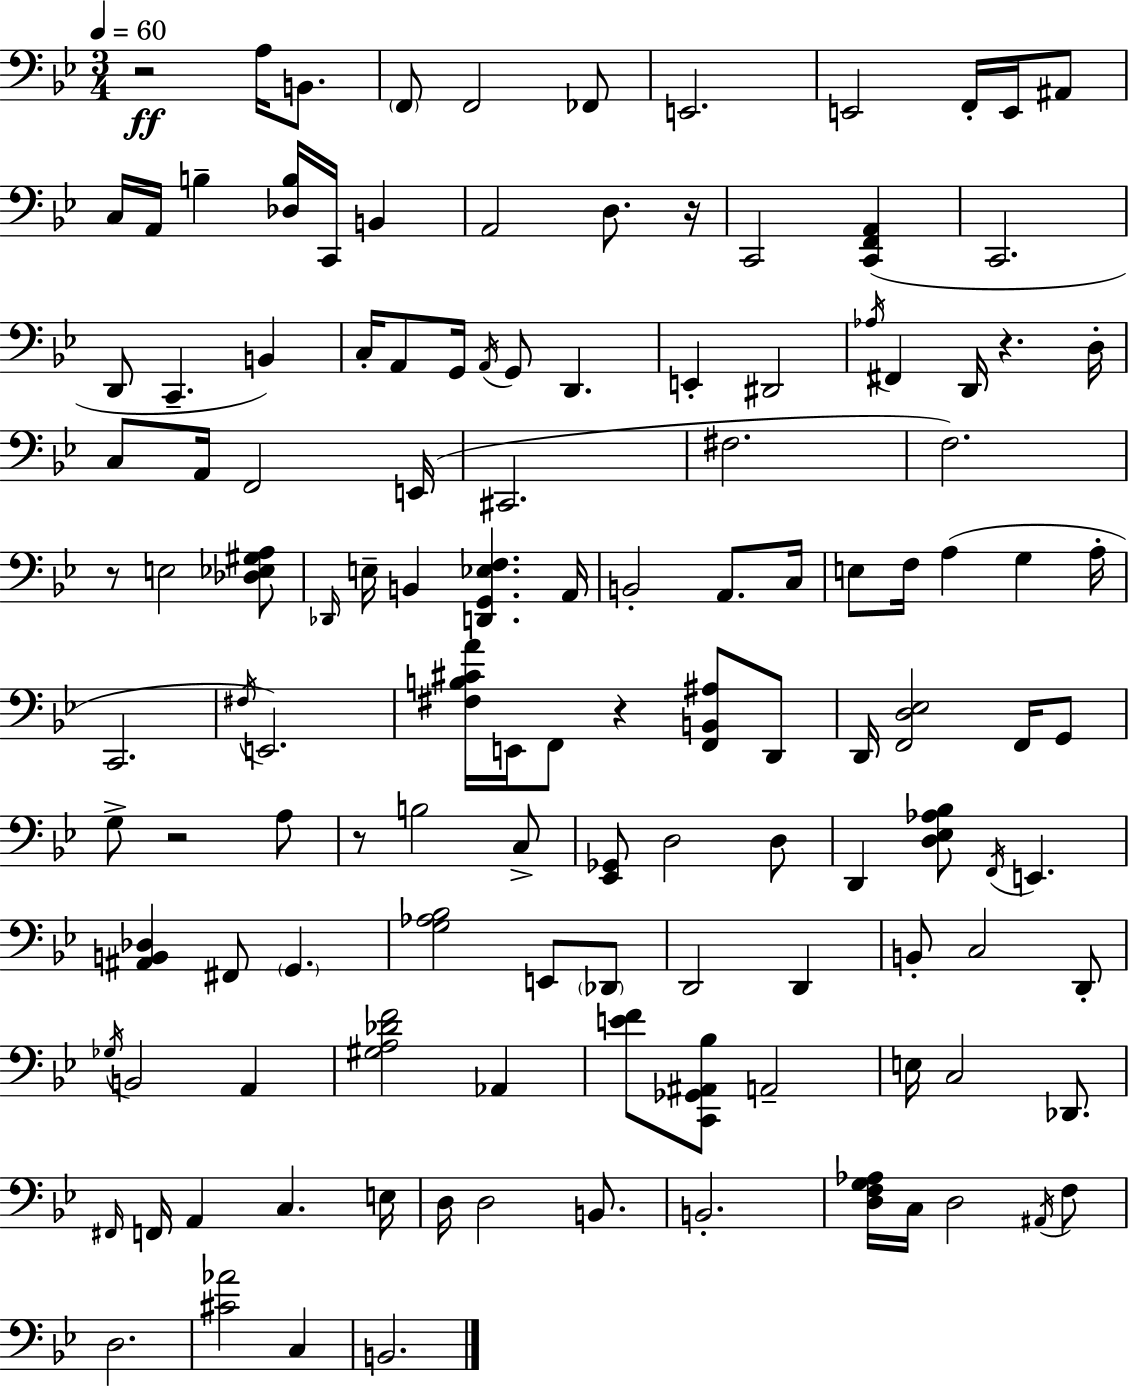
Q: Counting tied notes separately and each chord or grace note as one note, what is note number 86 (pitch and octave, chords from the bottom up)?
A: E2